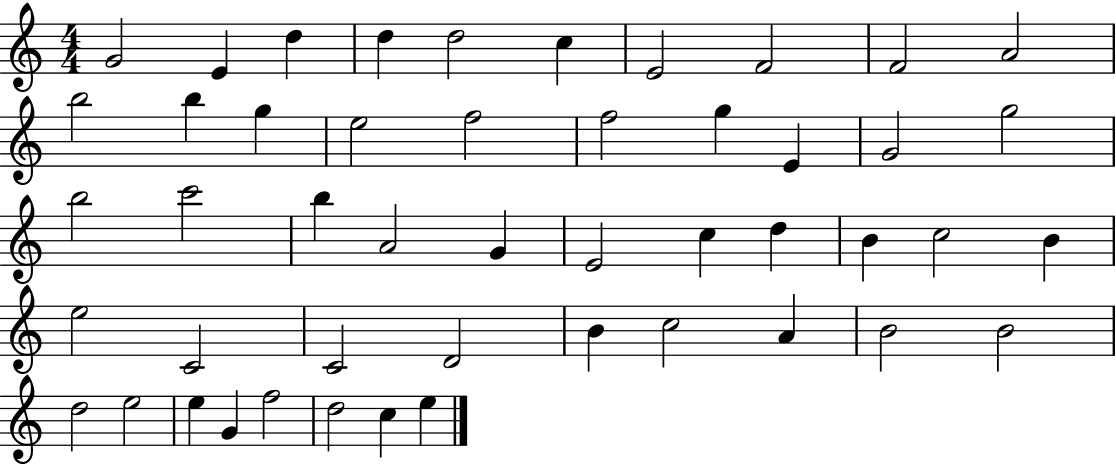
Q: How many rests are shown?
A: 0